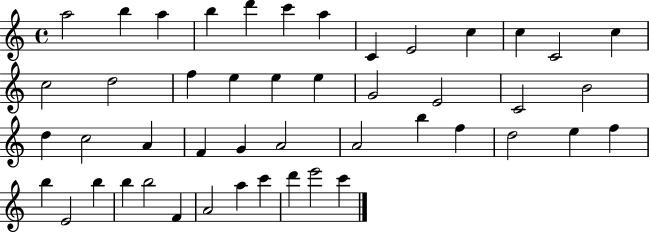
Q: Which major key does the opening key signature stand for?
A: C major